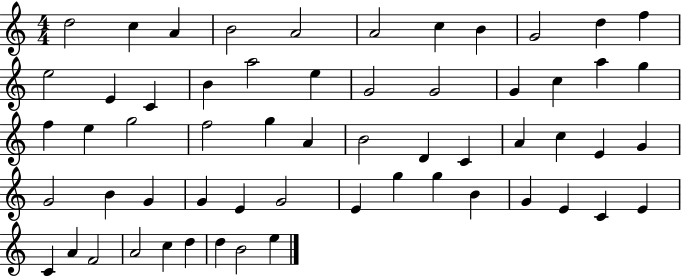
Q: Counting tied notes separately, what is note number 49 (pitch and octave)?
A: C4